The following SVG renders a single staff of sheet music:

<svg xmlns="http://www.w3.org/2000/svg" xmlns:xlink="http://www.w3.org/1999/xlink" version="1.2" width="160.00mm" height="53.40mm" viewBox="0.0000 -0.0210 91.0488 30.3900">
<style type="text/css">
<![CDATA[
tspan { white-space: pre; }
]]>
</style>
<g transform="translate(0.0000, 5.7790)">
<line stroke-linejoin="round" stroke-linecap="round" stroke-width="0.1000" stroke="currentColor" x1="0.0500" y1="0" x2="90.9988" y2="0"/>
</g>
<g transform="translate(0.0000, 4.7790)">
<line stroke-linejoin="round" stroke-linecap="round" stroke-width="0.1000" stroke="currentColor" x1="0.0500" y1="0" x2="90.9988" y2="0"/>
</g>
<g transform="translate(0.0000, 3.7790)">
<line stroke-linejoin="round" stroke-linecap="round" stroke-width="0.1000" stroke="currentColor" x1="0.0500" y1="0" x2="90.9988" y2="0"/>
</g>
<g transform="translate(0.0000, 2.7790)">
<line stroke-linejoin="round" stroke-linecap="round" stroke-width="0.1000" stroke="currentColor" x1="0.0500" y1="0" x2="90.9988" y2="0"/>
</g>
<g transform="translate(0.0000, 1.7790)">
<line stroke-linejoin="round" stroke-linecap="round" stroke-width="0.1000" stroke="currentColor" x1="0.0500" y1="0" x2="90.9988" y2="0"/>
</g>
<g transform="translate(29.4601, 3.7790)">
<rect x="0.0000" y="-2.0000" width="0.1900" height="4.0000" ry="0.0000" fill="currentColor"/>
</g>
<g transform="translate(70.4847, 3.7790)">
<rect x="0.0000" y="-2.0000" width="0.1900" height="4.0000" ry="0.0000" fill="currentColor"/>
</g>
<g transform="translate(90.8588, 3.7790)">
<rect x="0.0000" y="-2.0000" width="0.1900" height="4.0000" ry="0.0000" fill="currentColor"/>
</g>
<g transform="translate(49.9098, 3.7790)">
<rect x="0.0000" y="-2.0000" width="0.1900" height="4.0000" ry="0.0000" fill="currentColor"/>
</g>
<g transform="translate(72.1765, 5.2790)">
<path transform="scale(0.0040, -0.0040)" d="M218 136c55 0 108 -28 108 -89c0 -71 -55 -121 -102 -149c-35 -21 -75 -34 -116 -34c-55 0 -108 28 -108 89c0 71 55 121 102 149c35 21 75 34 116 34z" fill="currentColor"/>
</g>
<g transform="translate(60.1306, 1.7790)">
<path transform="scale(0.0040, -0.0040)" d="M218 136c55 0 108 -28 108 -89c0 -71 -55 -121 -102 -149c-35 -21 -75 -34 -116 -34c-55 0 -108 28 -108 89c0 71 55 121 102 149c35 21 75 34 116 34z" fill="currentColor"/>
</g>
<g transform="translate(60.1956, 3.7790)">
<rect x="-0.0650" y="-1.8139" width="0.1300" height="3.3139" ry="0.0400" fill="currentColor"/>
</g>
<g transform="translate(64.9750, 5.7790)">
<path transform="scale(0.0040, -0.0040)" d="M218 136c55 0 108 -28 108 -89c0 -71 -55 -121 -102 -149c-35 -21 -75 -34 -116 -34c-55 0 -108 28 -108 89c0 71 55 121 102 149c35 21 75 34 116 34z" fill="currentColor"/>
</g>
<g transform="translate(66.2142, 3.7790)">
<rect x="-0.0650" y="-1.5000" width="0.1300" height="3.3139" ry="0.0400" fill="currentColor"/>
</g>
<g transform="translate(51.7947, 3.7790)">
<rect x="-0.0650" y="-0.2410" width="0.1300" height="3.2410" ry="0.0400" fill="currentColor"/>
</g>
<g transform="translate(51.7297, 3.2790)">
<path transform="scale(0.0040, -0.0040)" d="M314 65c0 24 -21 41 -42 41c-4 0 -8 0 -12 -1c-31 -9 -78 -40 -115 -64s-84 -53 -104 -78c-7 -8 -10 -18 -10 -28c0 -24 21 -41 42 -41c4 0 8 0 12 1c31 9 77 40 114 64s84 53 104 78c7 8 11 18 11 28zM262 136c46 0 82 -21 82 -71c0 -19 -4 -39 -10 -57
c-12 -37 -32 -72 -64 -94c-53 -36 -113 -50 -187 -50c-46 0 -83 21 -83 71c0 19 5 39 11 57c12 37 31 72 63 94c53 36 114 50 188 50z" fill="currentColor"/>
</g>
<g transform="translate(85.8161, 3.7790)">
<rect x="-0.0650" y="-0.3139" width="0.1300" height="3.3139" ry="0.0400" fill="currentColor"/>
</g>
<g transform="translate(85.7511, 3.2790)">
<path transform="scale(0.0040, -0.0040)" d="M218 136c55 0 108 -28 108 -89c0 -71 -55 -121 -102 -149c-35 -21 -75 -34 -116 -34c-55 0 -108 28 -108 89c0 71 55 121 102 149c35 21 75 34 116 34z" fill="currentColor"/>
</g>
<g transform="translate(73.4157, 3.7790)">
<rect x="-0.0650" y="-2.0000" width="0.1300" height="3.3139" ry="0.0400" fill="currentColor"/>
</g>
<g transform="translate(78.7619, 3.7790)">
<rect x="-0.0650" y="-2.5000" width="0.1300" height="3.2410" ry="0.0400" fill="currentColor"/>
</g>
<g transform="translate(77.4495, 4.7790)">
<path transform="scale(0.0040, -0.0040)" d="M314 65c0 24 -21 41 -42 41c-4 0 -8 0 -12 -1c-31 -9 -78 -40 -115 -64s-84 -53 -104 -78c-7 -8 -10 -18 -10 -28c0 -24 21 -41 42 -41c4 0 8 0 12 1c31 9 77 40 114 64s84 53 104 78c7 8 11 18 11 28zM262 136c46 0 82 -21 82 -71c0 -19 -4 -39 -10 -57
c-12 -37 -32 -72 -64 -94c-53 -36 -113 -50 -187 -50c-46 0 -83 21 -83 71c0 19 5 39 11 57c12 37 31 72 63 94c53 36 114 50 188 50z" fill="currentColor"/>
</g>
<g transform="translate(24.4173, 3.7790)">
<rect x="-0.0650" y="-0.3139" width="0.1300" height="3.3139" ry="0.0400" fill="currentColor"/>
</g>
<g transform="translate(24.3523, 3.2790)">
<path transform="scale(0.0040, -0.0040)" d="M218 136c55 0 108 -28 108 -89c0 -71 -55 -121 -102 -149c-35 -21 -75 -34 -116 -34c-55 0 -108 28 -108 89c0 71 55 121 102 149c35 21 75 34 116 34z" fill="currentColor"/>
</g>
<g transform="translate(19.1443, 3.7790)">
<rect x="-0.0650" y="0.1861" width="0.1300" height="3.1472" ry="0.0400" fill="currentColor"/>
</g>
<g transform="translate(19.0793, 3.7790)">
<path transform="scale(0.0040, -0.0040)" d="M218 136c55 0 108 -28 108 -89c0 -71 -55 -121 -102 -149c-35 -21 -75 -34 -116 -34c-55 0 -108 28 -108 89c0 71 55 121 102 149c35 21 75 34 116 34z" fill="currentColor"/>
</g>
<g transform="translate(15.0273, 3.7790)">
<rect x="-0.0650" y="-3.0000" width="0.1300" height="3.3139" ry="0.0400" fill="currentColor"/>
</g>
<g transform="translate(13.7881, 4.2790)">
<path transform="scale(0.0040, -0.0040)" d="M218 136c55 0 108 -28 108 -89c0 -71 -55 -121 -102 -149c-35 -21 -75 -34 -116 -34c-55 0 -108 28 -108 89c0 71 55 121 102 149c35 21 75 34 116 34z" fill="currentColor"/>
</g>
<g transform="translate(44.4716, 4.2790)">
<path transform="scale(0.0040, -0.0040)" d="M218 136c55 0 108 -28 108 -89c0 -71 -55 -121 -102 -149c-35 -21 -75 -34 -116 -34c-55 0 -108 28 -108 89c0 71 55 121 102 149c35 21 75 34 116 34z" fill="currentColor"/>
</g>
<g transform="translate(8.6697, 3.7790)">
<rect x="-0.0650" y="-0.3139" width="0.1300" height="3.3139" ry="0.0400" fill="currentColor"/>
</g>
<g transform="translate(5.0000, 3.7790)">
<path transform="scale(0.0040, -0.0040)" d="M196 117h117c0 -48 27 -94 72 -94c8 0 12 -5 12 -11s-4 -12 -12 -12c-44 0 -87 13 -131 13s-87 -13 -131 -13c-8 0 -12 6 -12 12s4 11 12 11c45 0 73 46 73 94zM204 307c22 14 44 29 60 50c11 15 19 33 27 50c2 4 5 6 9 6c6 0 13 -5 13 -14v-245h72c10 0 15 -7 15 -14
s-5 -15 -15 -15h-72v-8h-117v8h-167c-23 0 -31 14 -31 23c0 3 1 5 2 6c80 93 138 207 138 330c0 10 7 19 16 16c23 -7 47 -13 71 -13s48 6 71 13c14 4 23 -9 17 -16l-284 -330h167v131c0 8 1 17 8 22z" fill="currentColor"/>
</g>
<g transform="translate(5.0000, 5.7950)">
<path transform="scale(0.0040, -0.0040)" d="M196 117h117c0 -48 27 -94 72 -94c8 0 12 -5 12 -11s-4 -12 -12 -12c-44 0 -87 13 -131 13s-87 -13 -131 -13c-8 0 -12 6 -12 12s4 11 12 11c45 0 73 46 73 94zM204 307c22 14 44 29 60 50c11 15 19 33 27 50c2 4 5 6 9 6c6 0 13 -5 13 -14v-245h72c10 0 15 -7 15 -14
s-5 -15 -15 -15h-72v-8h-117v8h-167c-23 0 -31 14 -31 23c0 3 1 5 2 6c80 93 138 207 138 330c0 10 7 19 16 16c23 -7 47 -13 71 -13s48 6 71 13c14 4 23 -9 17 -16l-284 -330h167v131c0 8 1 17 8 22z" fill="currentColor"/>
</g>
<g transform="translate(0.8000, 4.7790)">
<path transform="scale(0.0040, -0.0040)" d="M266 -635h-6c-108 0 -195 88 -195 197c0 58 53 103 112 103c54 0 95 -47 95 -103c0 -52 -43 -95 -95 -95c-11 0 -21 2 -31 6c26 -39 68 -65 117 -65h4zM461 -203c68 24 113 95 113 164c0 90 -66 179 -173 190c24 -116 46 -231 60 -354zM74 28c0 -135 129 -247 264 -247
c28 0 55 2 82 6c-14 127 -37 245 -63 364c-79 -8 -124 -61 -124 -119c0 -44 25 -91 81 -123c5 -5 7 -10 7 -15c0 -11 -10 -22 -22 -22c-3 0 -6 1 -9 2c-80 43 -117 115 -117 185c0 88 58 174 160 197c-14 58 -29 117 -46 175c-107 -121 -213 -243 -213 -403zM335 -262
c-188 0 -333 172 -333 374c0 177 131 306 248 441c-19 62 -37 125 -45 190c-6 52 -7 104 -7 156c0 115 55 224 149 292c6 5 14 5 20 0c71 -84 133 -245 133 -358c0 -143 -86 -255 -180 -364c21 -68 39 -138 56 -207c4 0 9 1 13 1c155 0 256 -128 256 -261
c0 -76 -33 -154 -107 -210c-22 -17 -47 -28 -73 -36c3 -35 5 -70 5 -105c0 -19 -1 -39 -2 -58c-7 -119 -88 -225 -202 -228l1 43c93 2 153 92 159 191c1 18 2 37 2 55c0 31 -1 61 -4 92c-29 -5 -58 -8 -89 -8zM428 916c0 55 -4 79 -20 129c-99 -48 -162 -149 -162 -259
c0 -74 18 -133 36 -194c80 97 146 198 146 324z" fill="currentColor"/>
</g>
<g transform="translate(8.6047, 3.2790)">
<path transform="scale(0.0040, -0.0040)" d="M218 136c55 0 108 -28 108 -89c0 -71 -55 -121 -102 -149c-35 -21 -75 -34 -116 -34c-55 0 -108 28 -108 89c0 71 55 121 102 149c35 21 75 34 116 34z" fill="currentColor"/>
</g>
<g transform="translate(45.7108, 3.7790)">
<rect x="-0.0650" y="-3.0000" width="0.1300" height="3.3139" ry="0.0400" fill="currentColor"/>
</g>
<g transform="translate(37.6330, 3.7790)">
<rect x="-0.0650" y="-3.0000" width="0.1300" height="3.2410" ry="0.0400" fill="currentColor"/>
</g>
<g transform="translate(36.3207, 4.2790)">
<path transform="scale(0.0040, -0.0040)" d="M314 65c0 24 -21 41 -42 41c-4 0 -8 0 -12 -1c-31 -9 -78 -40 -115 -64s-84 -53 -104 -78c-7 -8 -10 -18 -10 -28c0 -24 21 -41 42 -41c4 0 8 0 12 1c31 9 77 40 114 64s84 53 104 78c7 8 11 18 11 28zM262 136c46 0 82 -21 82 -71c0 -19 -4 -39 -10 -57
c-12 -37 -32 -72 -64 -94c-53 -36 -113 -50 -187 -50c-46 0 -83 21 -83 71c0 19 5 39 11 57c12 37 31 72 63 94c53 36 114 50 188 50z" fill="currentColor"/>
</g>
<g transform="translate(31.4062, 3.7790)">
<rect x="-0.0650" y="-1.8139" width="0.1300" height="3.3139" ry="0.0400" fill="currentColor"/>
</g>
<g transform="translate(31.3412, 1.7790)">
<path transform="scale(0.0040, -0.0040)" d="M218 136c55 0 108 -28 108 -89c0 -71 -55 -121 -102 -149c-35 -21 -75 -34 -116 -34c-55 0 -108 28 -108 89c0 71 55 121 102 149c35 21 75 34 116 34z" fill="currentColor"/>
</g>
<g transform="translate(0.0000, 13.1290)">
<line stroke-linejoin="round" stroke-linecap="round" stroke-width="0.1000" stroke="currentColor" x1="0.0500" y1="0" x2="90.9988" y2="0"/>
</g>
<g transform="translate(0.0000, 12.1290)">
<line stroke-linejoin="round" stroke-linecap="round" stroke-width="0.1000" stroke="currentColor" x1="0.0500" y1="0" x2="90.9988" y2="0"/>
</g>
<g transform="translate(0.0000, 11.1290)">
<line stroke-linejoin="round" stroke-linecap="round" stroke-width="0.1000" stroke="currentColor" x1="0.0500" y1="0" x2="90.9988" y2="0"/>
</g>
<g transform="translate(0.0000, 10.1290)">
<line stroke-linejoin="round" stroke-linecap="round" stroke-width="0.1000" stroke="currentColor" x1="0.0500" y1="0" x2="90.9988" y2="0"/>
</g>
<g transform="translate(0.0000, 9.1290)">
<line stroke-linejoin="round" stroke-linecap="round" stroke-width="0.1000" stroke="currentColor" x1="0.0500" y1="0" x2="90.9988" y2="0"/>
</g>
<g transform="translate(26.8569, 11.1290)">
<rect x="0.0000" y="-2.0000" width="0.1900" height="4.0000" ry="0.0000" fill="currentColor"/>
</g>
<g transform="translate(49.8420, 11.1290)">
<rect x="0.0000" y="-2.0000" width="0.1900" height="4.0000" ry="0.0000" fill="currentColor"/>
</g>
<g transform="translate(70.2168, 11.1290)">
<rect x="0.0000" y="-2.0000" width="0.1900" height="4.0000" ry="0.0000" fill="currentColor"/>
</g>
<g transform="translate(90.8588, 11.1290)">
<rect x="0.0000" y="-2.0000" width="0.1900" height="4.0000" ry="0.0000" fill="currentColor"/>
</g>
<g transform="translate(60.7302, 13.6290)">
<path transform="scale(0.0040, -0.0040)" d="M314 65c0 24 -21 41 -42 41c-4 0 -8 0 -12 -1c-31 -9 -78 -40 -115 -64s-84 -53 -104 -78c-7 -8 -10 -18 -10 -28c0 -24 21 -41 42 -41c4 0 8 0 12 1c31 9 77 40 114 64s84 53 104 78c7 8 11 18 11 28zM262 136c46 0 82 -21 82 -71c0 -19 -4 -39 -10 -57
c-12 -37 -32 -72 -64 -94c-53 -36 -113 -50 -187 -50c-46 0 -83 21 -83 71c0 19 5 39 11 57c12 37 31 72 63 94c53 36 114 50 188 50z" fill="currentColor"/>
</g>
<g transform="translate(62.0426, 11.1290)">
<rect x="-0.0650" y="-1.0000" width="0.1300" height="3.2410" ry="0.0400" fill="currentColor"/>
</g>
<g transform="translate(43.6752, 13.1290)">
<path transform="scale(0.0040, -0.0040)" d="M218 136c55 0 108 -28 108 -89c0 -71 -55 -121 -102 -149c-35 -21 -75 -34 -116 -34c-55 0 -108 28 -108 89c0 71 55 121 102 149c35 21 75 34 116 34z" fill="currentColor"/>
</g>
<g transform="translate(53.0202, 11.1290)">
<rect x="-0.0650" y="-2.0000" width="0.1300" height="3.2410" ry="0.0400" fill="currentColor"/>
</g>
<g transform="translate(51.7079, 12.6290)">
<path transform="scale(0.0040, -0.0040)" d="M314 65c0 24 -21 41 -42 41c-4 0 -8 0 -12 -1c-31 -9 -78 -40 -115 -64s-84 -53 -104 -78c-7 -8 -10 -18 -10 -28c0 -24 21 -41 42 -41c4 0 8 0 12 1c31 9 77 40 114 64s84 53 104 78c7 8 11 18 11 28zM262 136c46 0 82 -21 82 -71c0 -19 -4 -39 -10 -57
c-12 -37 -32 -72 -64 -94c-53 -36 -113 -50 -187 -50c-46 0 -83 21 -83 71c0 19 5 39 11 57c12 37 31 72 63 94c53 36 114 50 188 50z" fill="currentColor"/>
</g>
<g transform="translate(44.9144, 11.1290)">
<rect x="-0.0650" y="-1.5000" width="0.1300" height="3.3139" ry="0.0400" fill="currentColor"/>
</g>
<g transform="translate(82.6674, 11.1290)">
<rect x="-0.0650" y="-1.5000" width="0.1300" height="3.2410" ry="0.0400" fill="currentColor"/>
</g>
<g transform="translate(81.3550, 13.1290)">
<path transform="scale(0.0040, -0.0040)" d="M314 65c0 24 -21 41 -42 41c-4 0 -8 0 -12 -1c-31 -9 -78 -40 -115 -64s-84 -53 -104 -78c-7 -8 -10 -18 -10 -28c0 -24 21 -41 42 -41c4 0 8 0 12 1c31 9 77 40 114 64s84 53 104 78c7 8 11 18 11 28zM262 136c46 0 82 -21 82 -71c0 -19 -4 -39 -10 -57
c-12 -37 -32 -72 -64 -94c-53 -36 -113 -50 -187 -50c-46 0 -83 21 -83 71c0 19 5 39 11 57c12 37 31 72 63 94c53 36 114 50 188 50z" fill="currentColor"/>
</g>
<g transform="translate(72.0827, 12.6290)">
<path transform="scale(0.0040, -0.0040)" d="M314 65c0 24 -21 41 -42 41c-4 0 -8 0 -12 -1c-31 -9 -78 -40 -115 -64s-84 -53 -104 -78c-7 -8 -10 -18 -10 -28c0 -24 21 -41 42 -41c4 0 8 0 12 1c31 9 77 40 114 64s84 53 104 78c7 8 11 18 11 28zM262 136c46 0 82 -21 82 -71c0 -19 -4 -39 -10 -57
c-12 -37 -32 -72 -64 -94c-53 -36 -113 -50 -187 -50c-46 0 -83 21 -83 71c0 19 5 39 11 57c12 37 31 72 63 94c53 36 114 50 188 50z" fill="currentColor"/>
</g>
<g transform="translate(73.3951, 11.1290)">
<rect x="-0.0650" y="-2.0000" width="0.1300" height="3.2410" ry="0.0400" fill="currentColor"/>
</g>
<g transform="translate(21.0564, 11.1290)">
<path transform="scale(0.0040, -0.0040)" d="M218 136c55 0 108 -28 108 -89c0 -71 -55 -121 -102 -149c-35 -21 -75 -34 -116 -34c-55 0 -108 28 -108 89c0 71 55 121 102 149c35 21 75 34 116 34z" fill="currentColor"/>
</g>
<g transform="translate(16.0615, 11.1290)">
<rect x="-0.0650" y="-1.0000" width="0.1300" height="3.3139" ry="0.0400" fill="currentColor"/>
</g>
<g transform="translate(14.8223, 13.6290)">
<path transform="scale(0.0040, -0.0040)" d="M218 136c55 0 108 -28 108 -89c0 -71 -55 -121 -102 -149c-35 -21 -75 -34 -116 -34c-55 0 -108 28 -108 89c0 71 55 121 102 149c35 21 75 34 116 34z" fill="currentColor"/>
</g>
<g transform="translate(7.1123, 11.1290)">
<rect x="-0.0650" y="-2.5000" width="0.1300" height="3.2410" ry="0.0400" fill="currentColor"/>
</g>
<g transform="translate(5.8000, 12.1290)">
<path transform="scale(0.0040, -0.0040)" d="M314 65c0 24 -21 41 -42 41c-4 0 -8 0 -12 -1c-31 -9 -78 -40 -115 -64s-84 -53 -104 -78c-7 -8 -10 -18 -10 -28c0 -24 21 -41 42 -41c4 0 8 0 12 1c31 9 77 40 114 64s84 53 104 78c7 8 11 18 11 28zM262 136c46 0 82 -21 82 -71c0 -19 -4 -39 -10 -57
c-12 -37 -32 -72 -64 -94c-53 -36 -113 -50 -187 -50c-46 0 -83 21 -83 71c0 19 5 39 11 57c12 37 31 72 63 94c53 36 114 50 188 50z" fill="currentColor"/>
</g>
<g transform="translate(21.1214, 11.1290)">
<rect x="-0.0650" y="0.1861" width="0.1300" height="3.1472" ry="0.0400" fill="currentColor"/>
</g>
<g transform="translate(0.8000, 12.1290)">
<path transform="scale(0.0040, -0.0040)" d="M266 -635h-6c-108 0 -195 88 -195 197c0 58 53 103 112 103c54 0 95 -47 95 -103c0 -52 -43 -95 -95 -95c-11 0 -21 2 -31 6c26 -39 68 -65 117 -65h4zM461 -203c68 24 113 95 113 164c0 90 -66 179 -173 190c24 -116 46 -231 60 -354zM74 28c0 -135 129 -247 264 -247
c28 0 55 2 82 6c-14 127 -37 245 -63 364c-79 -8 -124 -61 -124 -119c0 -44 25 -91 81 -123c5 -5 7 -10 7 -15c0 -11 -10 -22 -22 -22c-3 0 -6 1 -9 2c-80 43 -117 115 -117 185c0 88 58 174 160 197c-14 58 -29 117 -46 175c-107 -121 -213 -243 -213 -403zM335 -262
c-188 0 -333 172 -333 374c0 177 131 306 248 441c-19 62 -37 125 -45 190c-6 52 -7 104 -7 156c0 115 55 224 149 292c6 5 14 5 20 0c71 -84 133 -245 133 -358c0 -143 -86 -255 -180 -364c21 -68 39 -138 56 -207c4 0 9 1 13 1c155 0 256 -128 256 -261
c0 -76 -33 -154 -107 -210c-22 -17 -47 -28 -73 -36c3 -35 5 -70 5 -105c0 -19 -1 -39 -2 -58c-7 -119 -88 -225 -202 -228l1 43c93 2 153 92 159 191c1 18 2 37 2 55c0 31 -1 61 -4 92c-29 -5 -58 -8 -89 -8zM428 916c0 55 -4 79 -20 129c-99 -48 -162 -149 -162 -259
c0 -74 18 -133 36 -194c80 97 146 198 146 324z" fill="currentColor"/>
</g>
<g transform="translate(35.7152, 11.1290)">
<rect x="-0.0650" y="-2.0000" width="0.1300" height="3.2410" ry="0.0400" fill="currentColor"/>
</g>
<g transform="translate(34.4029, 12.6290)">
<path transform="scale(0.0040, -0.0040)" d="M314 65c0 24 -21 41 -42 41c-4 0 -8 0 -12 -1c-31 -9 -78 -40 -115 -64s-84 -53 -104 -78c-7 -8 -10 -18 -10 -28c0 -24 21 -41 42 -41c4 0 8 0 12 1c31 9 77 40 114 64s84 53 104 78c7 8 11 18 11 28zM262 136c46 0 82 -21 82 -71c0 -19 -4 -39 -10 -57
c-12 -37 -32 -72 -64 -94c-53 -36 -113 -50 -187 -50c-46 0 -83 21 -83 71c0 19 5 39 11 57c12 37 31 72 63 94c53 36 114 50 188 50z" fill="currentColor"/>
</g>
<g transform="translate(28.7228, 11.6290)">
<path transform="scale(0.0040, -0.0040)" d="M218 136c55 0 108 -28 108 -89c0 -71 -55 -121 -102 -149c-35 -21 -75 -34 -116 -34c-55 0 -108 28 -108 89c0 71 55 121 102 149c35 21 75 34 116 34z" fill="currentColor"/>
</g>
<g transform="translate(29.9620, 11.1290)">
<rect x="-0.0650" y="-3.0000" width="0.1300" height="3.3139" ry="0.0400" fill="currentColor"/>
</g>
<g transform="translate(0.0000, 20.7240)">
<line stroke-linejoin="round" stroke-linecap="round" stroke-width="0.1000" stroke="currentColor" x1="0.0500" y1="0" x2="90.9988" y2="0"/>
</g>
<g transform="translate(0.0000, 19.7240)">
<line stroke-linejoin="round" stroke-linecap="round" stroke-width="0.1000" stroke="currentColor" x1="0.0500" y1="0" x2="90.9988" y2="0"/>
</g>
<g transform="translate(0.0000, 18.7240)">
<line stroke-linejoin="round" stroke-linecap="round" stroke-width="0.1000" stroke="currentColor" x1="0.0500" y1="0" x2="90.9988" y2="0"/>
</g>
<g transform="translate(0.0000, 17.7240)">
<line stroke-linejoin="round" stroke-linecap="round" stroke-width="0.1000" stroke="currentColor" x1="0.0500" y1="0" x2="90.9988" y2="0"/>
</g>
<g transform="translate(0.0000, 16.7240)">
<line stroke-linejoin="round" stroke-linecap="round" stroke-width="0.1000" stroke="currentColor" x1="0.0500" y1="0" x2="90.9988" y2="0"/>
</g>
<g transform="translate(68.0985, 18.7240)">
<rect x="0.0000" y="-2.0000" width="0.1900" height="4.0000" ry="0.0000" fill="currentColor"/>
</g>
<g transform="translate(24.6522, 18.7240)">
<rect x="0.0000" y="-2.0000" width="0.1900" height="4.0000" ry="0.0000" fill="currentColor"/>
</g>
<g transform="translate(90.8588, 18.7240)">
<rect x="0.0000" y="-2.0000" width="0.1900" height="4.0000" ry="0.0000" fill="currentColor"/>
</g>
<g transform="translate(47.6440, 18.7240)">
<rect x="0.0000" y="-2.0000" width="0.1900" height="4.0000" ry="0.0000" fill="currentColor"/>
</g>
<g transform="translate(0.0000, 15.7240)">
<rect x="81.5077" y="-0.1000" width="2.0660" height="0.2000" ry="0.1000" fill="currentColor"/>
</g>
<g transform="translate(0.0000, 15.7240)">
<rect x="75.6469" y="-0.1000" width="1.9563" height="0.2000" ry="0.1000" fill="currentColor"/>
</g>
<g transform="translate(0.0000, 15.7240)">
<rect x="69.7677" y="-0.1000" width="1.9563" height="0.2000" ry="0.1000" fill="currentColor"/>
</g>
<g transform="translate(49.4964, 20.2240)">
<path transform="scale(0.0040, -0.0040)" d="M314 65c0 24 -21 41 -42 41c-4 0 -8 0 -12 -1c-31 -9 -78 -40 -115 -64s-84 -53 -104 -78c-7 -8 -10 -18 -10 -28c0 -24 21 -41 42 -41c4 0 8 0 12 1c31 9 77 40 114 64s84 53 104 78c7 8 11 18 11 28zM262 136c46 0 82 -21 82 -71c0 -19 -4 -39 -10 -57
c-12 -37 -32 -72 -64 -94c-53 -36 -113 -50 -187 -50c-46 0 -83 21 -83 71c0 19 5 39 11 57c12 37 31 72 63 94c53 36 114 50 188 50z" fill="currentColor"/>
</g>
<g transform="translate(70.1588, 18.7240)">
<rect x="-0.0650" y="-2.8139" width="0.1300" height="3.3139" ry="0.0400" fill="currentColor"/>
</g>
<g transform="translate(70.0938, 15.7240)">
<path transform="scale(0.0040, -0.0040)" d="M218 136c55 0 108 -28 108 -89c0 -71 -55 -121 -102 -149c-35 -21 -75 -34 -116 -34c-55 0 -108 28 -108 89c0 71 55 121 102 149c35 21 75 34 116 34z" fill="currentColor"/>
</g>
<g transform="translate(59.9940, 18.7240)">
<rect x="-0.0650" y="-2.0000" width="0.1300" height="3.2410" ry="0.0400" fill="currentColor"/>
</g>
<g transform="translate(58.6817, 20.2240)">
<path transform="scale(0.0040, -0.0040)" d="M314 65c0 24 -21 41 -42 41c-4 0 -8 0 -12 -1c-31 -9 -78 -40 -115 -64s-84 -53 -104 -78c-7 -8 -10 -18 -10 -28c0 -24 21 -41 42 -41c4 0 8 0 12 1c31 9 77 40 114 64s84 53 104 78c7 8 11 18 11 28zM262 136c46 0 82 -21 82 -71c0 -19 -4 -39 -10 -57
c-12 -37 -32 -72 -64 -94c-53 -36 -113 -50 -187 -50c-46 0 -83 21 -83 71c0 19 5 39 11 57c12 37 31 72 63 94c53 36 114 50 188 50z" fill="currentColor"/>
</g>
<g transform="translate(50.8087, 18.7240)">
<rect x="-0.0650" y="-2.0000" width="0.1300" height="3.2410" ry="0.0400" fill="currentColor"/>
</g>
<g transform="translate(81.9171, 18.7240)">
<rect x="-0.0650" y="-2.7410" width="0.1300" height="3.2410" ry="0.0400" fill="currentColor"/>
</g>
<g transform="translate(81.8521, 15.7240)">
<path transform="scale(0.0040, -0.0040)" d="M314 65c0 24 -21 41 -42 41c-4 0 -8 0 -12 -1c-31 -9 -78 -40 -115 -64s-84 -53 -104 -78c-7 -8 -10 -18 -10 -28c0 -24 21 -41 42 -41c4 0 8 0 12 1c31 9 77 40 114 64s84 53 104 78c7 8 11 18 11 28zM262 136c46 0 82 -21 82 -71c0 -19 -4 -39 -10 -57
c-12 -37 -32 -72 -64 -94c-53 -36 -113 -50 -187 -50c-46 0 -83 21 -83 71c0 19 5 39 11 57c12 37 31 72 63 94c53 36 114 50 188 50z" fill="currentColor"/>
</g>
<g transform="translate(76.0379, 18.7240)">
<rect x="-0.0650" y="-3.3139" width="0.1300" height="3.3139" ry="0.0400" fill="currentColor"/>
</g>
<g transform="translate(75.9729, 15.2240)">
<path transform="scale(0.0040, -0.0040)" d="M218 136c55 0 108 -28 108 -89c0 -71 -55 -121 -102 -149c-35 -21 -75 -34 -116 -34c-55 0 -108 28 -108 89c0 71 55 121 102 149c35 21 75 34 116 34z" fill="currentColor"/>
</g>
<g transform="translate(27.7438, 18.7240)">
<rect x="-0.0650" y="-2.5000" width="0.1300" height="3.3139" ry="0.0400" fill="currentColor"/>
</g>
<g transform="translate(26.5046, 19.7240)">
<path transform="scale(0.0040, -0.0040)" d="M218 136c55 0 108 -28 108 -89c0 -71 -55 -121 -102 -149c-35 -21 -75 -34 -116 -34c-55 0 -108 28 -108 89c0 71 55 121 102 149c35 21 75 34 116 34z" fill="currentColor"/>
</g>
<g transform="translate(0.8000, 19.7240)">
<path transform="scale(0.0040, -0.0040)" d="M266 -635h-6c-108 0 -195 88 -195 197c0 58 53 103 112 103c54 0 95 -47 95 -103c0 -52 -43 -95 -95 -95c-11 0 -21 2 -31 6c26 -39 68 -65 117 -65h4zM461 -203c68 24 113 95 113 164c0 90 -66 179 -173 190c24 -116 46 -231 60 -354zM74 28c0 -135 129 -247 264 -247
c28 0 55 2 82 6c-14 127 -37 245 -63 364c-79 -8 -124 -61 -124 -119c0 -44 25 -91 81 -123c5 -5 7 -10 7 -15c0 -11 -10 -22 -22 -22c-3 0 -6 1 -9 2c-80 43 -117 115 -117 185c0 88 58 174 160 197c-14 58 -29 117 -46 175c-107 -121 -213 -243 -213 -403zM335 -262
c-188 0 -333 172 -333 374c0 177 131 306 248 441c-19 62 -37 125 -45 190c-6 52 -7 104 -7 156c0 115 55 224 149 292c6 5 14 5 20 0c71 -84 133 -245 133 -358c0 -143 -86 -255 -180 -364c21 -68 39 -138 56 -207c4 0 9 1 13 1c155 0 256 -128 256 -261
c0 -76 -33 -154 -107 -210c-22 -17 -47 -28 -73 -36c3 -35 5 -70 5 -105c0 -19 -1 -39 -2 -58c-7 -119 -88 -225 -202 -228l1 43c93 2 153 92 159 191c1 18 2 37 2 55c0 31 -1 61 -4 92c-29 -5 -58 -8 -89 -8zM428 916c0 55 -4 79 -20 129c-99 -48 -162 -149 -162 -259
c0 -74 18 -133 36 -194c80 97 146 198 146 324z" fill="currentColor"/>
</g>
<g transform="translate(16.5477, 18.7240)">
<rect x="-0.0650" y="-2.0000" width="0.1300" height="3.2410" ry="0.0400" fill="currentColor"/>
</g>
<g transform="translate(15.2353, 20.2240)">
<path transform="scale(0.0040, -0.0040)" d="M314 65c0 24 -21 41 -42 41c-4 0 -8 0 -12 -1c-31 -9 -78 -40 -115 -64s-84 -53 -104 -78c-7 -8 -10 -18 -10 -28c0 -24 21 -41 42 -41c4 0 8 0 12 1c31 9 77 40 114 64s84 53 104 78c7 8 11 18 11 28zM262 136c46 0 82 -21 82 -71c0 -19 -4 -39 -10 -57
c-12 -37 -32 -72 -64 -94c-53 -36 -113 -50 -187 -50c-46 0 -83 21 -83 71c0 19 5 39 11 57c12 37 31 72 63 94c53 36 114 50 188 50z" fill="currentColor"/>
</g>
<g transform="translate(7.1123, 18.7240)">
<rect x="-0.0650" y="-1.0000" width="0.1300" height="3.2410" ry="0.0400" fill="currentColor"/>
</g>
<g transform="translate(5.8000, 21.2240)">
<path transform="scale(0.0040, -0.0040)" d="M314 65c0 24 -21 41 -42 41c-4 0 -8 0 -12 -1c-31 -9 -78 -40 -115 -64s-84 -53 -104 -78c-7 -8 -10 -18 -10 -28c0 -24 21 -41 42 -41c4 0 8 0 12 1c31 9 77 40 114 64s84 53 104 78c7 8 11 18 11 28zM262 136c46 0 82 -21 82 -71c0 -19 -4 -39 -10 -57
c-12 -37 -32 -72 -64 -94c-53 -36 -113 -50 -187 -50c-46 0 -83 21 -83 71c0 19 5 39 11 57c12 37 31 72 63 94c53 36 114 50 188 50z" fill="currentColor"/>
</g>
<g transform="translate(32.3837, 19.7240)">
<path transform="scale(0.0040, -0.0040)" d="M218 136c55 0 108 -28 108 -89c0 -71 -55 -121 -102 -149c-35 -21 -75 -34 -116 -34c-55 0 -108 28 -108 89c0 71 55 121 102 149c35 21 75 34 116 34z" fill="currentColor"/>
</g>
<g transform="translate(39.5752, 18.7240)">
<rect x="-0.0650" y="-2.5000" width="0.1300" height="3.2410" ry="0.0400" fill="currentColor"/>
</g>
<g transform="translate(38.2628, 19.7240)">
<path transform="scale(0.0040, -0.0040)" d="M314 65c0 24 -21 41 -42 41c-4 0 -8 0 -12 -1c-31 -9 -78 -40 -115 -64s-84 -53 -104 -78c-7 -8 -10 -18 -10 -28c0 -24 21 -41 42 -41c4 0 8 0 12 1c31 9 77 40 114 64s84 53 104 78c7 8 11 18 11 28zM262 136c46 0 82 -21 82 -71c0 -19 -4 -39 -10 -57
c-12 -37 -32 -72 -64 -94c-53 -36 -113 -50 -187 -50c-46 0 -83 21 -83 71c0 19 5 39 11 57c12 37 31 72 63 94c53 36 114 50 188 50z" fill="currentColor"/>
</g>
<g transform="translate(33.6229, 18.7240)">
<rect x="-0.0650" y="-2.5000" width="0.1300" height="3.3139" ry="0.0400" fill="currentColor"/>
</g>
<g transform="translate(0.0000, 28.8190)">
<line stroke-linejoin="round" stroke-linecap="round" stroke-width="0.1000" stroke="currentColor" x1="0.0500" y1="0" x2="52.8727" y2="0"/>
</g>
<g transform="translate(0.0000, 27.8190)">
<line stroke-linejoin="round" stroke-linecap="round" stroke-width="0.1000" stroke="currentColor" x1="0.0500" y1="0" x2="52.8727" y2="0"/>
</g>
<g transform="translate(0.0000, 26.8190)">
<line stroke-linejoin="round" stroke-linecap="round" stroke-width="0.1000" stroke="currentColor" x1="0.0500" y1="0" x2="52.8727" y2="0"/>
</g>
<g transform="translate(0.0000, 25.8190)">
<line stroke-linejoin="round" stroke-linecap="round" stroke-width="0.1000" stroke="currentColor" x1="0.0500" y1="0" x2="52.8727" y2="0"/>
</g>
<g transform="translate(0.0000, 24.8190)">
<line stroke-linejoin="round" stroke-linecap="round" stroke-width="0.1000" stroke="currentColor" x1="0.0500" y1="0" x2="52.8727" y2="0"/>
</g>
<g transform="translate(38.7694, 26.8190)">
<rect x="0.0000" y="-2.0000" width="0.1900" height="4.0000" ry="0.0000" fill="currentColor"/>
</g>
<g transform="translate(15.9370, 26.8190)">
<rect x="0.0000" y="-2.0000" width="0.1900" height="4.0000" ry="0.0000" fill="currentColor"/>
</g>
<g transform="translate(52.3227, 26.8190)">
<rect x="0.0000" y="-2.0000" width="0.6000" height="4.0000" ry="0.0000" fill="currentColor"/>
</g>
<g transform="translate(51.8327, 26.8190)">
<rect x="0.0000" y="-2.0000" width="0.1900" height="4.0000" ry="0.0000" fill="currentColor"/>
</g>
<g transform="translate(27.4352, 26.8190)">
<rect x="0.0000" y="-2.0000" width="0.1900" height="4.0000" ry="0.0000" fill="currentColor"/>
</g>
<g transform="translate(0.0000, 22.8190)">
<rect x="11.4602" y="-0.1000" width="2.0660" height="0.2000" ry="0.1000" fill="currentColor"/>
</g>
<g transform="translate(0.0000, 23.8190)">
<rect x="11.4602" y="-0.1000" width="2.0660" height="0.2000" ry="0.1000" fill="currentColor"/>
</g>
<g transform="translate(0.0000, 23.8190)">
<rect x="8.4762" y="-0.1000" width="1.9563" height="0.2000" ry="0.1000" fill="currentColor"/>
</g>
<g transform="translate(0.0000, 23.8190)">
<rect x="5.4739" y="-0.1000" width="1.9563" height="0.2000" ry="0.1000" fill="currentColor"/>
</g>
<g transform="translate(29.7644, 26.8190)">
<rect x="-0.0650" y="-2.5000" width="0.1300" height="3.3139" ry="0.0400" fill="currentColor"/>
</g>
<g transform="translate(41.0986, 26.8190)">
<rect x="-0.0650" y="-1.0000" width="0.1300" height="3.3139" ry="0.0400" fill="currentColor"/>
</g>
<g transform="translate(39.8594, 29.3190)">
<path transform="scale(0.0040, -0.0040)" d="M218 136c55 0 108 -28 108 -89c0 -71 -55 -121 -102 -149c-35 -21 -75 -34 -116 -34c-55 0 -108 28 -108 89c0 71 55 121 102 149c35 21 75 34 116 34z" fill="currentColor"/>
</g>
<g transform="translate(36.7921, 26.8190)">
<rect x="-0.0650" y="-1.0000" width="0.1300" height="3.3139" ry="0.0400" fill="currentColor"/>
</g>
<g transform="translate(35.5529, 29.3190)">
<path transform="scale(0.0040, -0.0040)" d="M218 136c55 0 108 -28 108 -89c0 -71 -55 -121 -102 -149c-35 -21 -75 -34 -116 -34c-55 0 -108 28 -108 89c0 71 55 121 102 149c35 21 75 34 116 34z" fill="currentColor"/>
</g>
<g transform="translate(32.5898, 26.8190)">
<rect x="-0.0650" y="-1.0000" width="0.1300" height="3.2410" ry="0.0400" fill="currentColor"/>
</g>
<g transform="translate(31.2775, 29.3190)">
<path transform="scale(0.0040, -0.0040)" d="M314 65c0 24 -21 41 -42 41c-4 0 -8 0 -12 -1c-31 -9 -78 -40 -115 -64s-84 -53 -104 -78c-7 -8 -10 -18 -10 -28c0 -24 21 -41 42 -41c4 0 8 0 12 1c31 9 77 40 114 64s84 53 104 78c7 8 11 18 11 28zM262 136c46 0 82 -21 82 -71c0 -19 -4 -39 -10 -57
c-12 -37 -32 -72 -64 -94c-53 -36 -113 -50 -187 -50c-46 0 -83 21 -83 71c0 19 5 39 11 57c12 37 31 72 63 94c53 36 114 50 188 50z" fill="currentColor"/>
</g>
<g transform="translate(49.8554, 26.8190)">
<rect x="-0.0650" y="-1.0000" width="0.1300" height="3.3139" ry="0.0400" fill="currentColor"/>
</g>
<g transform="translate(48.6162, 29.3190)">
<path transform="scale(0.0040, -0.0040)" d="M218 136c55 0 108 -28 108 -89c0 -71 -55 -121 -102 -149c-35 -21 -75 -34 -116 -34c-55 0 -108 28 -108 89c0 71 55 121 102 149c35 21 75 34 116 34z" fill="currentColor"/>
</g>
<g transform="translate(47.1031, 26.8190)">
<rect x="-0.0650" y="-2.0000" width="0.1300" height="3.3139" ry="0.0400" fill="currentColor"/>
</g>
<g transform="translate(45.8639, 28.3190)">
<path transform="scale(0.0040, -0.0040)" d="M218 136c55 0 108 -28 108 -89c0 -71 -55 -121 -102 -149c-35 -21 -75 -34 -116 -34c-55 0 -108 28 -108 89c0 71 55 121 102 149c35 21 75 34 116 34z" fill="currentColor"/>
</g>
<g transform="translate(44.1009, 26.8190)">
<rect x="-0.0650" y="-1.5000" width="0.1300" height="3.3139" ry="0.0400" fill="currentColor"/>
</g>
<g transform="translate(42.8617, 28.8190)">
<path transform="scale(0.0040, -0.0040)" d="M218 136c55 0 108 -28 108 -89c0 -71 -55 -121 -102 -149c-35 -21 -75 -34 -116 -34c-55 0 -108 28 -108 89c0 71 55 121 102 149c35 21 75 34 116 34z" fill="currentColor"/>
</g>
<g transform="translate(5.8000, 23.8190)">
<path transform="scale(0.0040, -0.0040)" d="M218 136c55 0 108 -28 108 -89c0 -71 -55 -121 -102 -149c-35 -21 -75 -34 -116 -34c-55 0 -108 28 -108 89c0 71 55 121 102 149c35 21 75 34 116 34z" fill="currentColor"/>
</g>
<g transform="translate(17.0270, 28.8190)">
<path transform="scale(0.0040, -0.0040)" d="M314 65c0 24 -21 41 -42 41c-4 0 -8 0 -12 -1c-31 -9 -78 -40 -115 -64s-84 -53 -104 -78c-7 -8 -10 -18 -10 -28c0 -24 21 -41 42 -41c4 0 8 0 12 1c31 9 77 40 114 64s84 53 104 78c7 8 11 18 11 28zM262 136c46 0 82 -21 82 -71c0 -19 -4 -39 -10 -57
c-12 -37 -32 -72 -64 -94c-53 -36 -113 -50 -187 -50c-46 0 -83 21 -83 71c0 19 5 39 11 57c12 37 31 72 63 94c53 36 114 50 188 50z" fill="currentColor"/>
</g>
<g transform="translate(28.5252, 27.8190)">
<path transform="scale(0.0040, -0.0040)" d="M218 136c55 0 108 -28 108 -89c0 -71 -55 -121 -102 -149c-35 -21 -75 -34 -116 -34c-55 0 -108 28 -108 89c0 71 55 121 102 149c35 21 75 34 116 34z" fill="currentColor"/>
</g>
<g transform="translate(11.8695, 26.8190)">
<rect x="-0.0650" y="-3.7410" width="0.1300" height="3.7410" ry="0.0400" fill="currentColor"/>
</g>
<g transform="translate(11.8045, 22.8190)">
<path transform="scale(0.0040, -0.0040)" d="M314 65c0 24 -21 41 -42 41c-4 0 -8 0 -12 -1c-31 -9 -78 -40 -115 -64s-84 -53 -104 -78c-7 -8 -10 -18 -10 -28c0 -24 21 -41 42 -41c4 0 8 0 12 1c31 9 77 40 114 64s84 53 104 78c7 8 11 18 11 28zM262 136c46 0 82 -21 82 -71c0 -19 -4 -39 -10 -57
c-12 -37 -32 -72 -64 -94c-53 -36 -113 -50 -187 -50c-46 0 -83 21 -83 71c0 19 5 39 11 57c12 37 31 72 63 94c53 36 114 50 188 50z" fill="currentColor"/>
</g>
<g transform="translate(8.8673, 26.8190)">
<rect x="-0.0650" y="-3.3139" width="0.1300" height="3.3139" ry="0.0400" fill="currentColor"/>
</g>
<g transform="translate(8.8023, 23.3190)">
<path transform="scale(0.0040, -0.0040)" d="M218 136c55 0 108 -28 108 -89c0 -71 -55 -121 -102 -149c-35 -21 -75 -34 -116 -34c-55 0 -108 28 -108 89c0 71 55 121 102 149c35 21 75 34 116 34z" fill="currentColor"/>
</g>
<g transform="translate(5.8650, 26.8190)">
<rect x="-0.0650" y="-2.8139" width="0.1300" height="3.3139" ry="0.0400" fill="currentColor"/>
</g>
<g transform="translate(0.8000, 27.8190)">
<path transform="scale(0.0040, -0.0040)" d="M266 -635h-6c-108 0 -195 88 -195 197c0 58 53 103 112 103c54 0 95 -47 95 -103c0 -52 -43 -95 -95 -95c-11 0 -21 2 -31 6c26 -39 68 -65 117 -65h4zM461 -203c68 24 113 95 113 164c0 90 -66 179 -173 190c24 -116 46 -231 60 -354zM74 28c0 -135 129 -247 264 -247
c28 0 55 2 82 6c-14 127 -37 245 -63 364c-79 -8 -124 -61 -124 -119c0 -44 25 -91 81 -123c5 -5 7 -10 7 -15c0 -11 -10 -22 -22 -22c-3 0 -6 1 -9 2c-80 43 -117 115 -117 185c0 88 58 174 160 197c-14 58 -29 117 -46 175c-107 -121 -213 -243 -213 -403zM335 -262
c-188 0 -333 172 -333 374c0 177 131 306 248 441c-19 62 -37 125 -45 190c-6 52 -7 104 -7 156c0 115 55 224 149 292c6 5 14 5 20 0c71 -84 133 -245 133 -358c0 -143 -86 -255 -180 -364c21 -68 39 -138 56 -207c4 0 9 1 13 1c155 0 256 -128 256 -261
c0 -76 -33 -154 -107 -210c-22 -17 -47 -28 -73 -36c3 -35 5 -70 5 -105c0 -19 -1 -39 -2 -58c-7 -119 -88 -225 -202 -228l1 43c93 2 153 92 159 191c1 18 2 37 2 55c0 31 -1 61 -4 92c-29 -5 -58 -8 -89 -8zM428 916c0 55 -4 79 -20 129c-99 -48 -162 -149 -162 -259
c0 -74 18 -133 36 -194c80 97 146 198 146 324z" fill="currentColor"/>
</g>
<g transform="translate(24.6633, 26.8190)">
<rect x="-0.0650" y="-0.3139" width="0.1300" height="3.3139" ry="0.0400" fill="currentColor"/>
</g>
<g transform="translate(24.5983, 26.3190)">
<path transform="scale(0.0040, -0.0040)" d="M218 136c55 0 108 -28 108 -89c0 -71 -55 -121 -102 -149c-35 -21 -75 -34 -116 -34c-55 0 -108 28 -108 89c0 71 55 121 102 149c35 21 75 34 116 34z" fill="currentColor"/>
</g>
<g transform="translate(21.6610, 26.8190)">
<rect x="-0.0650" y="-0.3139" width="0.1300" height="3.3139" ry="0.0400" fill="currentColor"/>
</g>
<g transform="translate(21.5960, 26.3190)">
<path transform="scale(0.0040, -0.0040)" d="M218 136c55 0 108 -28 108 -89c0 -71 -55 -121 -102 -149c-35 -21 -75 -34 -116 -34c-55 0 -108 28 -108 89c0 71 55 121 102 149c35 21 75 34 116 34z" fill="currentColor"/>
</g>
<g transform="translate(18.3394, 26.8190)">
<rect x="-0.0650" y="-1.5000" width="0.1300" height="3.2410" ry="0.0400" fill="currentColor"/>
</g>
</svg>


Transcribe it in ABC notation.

X:1
T:
M:4/4
L:1/8
K:C
c2 A2 B2 c2 | f2 A4 A2 | c4 f2 E2 | F2 G4 c2 |
G4 D2 B2 | A2 F4 E2 | F4 D4 | F4 E4 |
D4 F4 | G2 G2 G4 | F4 F4 | a2 b2 a4 |
a2 b2 c'4 | E4 c2 c2 | G2 D4 D2 | D2 E2 F2 D2 |]